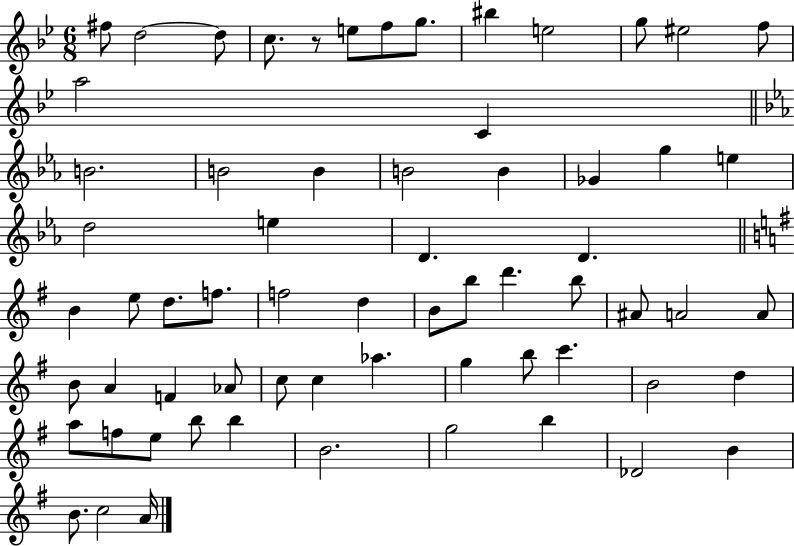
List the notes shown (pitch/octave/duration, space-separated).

F#5/e D5/h D5/e C5/e. R/e E5/e F5/e G5/e. B#5/q E5/h G5/e E#5/h F5/e A5/h C4/q B4/h. B4/h B4/q B4/h B4/q Gb4/q G5/q E5/q D5/h E5/q D4/q. D4/q. B4/q E5/e D5/e. F5/e. F5/h D5/q B4/e B5/e D6/q. B5/e A#4/e A4/h A4/e B4/e A4/q F4/q Ab4/e C5/e C5/q Ab5/q. G5/q B5/e C6/q. B4/h D5/q A5/e F5/e E5/e B5/e B5/q B4/h. G5/h B5/q Db4/h B4/q B4/e. C5/h A4/s